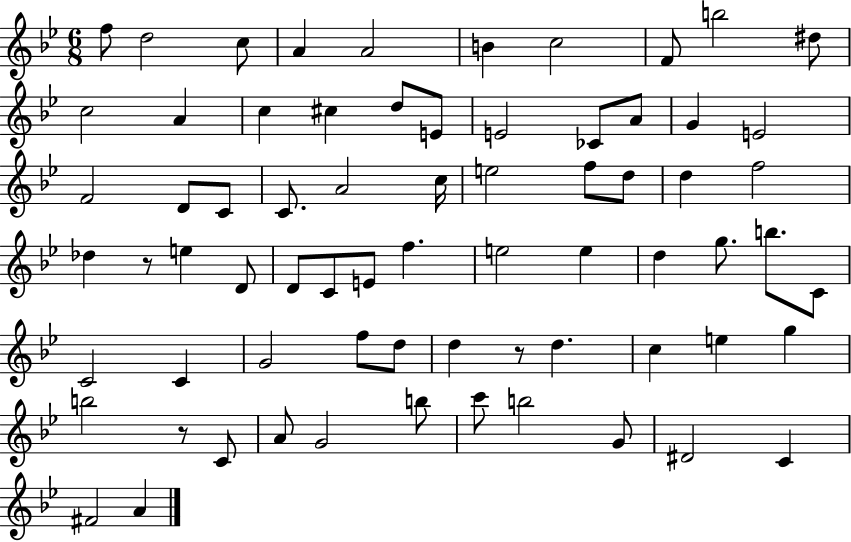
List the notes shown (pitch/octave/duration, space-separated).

F5/e D5/h C5/e A4/q A4/h B4/q C5/h F4/e B5/h D#5/e C5/h A4/q C5/q C#5/q D5/e E4/e E4/h Cb4/e A4/e G4/q E4/h F4/h D4/e C4/e C4/e. A4/h C5/s E5/h F5/e D5/e D5/q F5/h Db5/q R/e E5/q D4/e D4/e C4/e E4/e F5/q. E5/h E5/q D5/q G5/e. B5/e. C4/e C4/h C4/q G4/h F5/e D5/e D5/q R/e D5/q. C5/q E5/q G5/q B5/h R/e C4/e A4/e G4/h B5/e C6/e B5/h G4/e D#4/h C4/q F#4/h A4/q